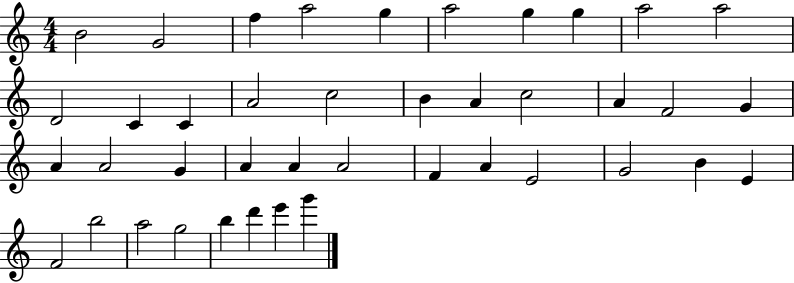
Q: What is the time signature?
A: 4/4